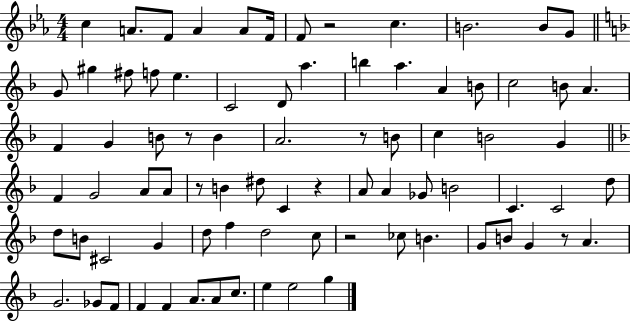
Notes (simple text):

C5/q A4/e. F4/e A4/q A4/e F4/s F4/e R/h C5/q. B4/h. B4/e G4/e G4/e G#5/q F#5/e F5/e E5/q. C4/h D4/e A5/q. B5/q A5/q. A4/q B4/e C5/h B4/e A4/q. F4/q G4/q B4/e R/e B4/q A4/h. R/e B4/e C5/q B4/h G4/q F4/q G4/h A4/e A4/e R/e B4/q D#5/e C4/q R/q A4/e A4/q Gb4/e B4/h C4/q. C4/h D5/e D5/e B4/e C#4/h G4/q D5/e F5/q D5/h C5/e R/h Cb5/e B4/q. G4/e B4/e G4/q R/e A4/q. G4/h. Gb4/e F4/e F4/q F4/q A4/e. A4/e C5/e. E5/q E5/h G5/q